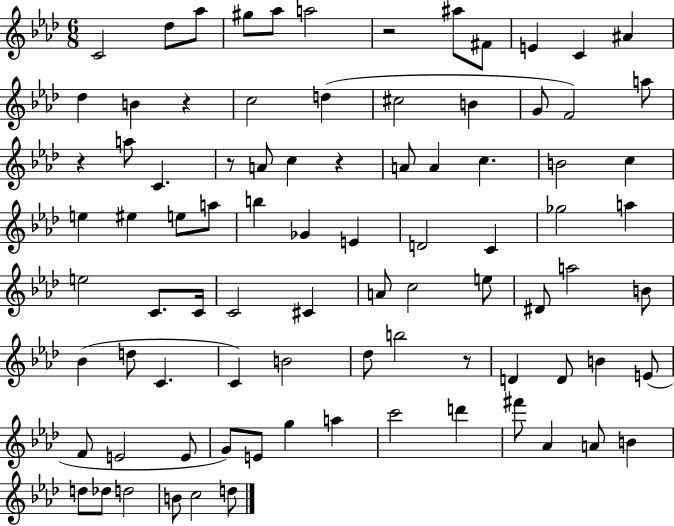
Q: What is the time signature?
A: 6/8